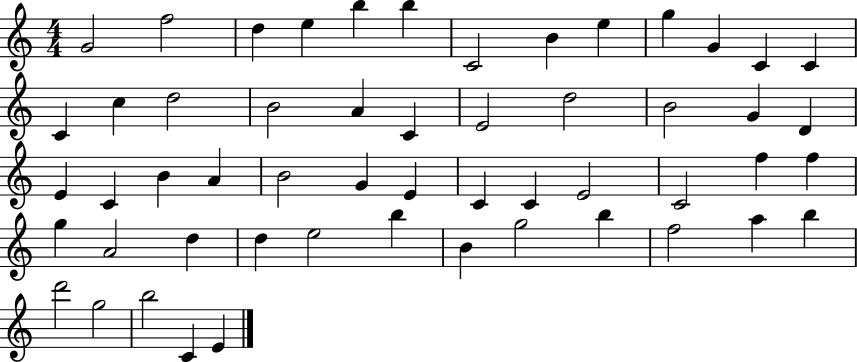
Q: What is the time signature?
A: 4/4